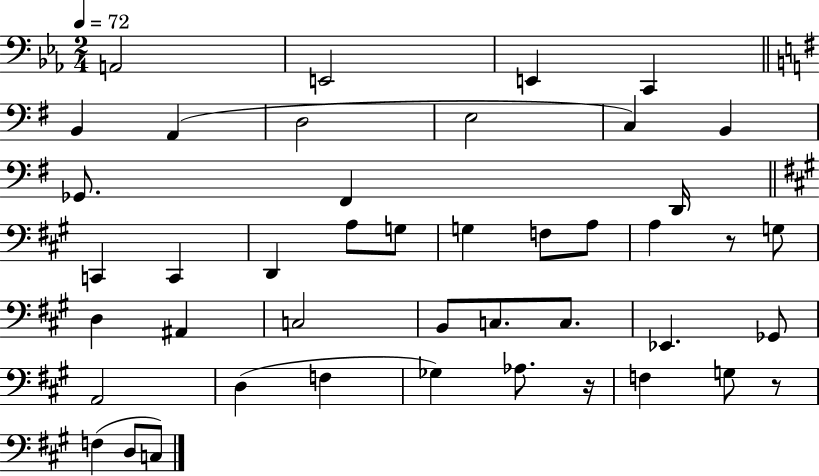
A2/h E2/h E2/q C2/q B2/q A2/q D3/h E3/h C3/q B2/q Gb2/e. F#2/q D2/s C2/q C2/q D2/q A3/e G3/e G3/q F3/e A3/e A3/q R/e G3/e D3/q A#2/q C3/h B2/e C3/e. C3/e. Eb2/q. Gb2/e A2/h D3/q F3/q Gb3/q Ab3/e. R/s F3/q G3/e R/e F3/q D3/e C3/e